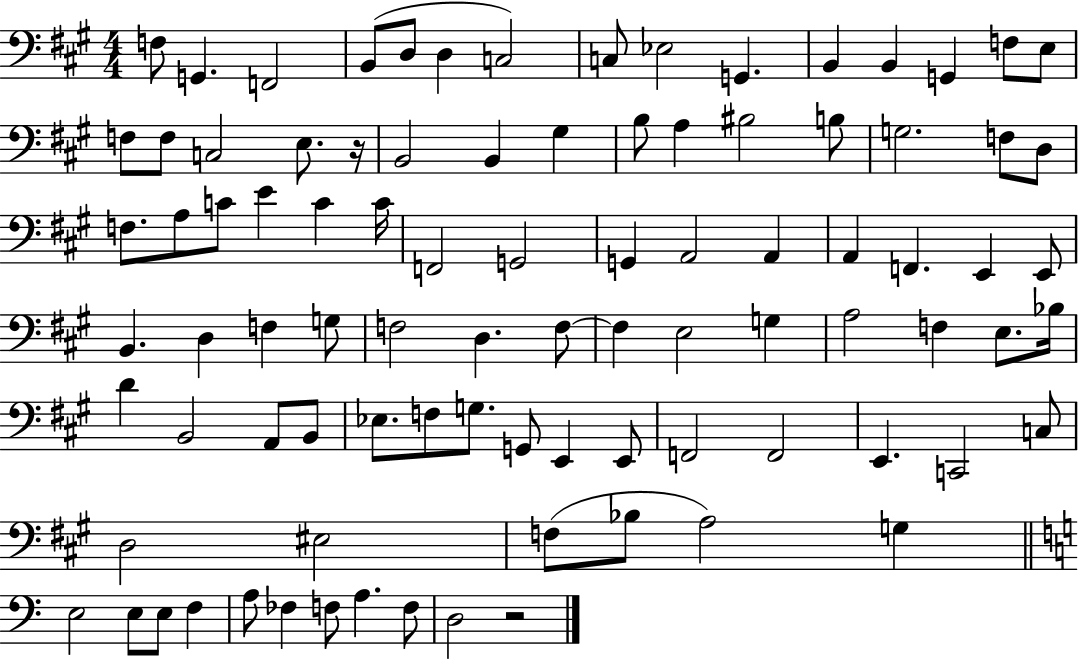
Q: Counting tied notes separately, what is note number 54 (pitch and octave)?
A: G3